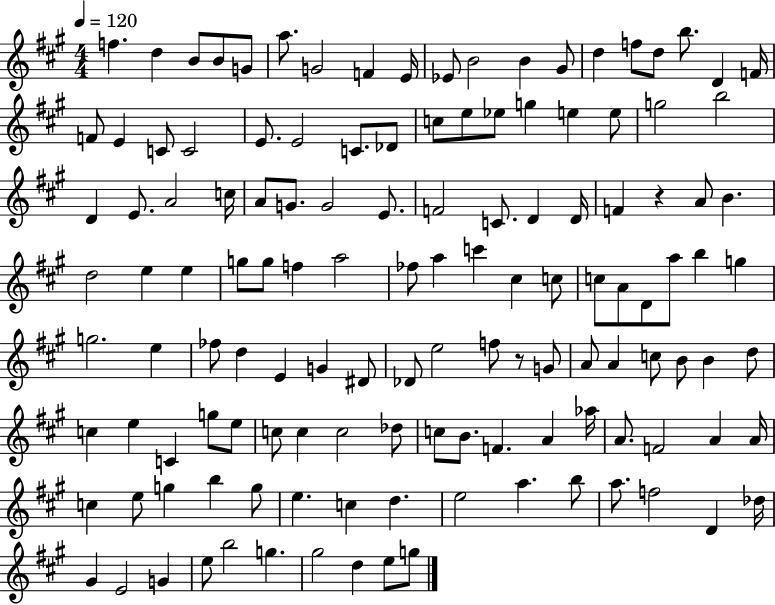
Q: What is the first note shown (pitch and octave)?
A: F5